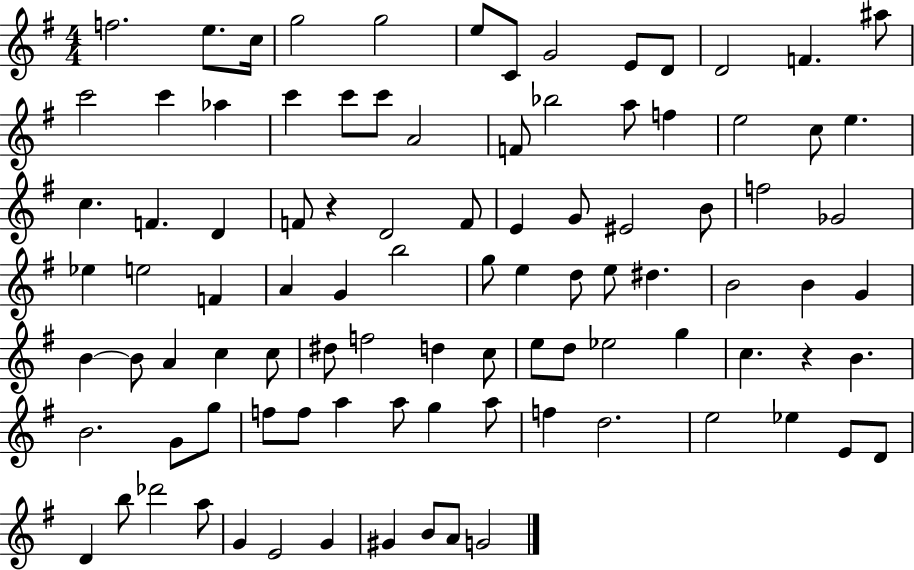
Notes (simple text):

F5/h. E5/e. C5/s G5/h G5/h E5/e C4/e G4/h E4/e D4/e D4/h F4/q. A#5/e C6/h C6/q Ab5/q C6/q C6/e C6/e A4/h F4/e Bb5/h A5/e F5/q E5/h C5/e E5/q. C5/q. F4/q. D4/q F4/e R/q D4/h F4/e E4/q G4/e E#4/h B4/e F5/h Gb4/h Eb5/q E5/h F4/q A4/q G4/q B5/h G5/e E5/q D5/e E5/e D#5/q. B4/h B4/q G4/q B4/q B4/e A4/q C5/q C5/e D#5/e F5/h D5/q C5/e E5/e D5/e Eb5/h G5/q C5/q. R/q B4/q. B4/h. G4/e G5/e F5/e F5/e A5/q A5/e G5/q A5/e F5/q D5/h. E5/h Eb5/q E4/e D4/e D4/q B5/e Db6/h A5/e G4/q E4/h G4/q G#4/q B4/e A4/e G4/h